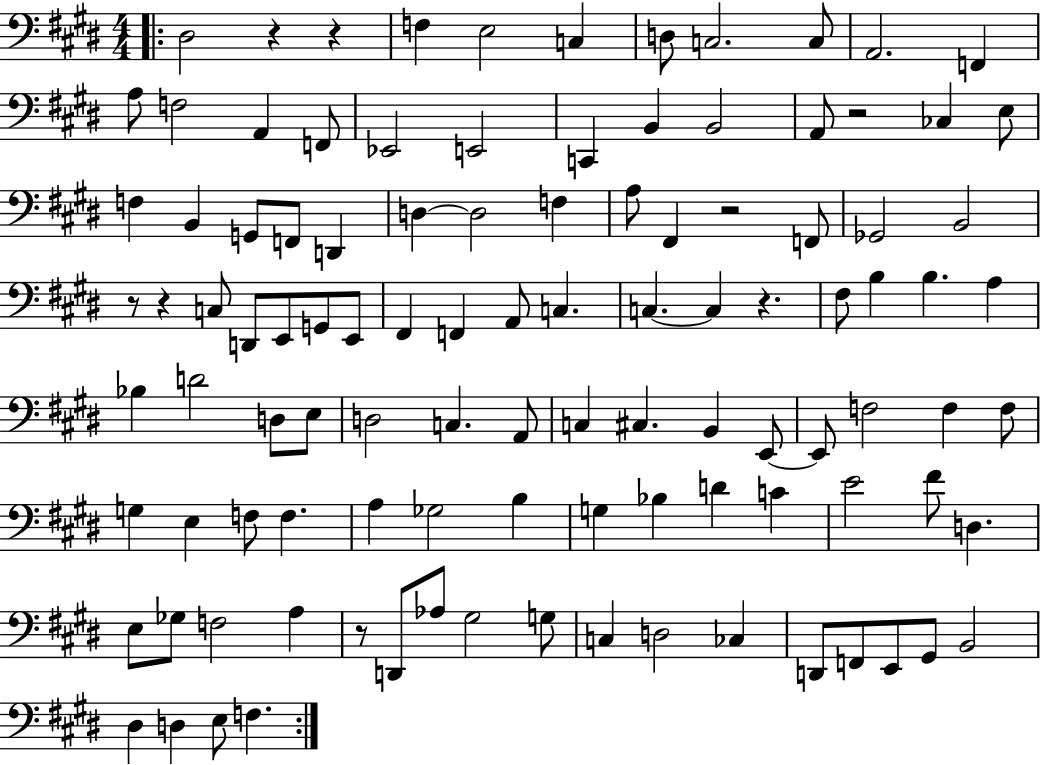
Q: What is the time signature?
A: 4/4